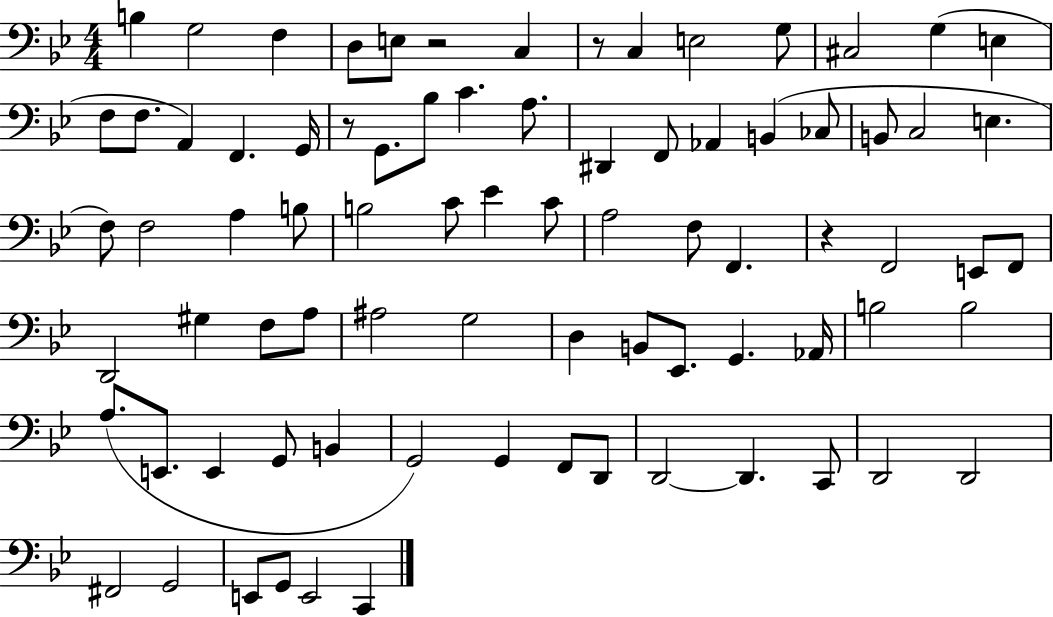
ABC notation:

X:1
T:
M:4/4
L:1/8
K:Bb clef=bass
=B,2 G,4 F,2 | D, =E, z4 C,2 | z C,2 =E,4 G, | ^C,4 (G,2 =E,2 |
F, F,3/2 A,,2) F,,3 G,,/2 | z G,,3/2 B, C3 A,3/2 | ^D,,2 F,, _A,,2 (=B,,2 _C, | =B,, C,4 =E,3 |
F,) F,4 A,2 =B, | =B,4 C E2 C | A,4 F, F,,3 | z2 F,,4 =E,, F,, |
D,,4 ^G,2 F, A, | ^A,4 G,4 | D,2 =B,, E,,3/2 G,,3 _A,,/2 | =B,4 =B,4 |
(A,3/2 =E,,3/2 =E,,2 G,, =B,,2 | G,,4) G,,2 F,, D,, | D,,4- D,,3 C,, | D,,4 D,,4 |
^F,,4 G,,4 | =E,, G,, =E,,4 C,,2 |]